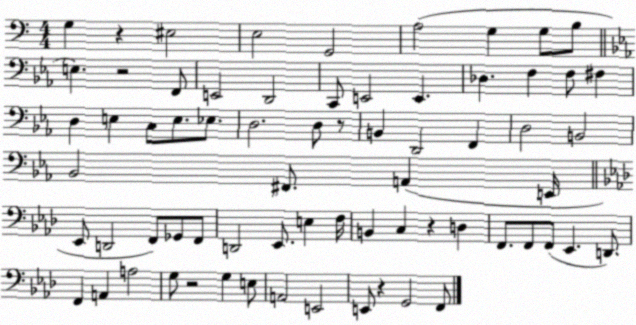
X:1
T:
M:4/4
L:1/8
K:C clef=bass
G,2 z2 ^E,4 | E,4 G,,4 | (A,4 G,2 G, B, ||
K:Eb clef=bass
=E,3) z4 F,, | =E,,4 D,,4 | C,, =E,,4 =E,,3 | _D,3 F,2 F, ^F,2 |
D,2 =E,2 C, =E,3/2 _E,3/2 | D,6 D, z | =B,,2 D,,4 F,,2 | D,4 =B,,4 |
B,,4 ^F,,3/2 (=A,,2 =E,,/2 ||
K:Ab clef=bass
E,, =D,,4 F,,) _G,, F,, | =D,,4 E,,3/2 =E,2 F,/2 | =B,,2 C,2 z2 =D,2 | F,,3/2 F,, (F,, E,,3 =D,,3/2) |
F,,2 =A,,2 =A,4 | G, z4 G,2 =E, | =A,,4 =E,,4 | =E,, z2 G,,4 F,, |]